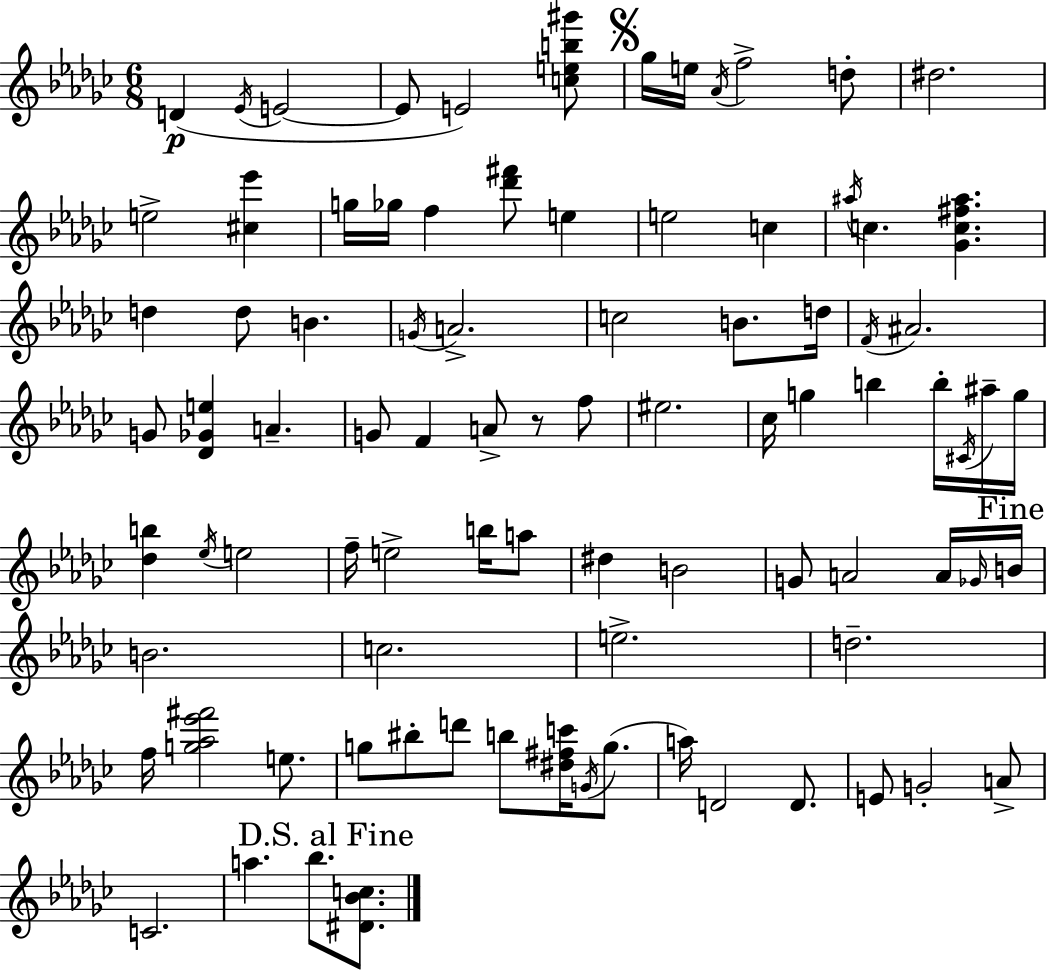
{
  \clef treble
  \numericTimeSignature
  \time 6/8
  \key ees \minor
  d'4(\p \acciaccatura { ees'16 } e'2~ | e'8 e'2) <c'' e'' b'' gis'''>8 | \mark \markup { \musicglyph "scripts.segno" } ges''16 e''16 \acciaccatura { aes'16 } f''2-> d''8-. | dis''2. | \break e''2-> <cis'' ees'''>4 | g''16 ges''16 f''4 <des''' fis'''>8 e''4 | e''2 c''4 | \acciaccatura { ais''16 } c''4. <ges' c'' fis'' ais''>4. | \break d''4 d''8 b'4. | \acciaccatura { g'16 } a'2.-> | c''2 b'8. d''16 | \acciaccatura { f'16 } ais'2. | \break g'8 <des' ges' e''>4 a'4.-- | g'8 f'4 a'8-> r8 f''8 | eis''2. | ces''16 g''4 b''4 b''16-. \acciaccatura { cis'16 } ais''16-- g''16 | \break <des'' b''>4 \acciaccatura { ees''16 } e''2 | f''16-- e''2-> b''16 a''8 | dis''4 b'2 | g'8 a'2 a'16 \grace { ges'16 } b'16 | \break \once \override Score.RehearsalMark.break-visibility = #begin-of-line-invisible \once \override Score.RehearsalMark.self-alignment-X = #RIGHT \mark "Fine" b'2. | c''2. | e''2.-> | d''2.-- | \break f''16 <g'' aes'' ees''' fis'''>2 e''8. | g''8 bis''8-. d'''8 b''8 <dis'' fis'' c'''>16 \acciaccatura { g'16 }( g''8. | a''16) d'2 d'8. | e'8 g'2-. a'8-> | \break c'2. | a''4. bes''8. <dis' bes' c''>8. | \once \override Score.RehearsalMark.break-visibility = #begin-of-line-invisible \once \override Score.RehearsalMark.self-alignment-X = #RIGHT \mark "D.S. al Fine" \bar "|."
}